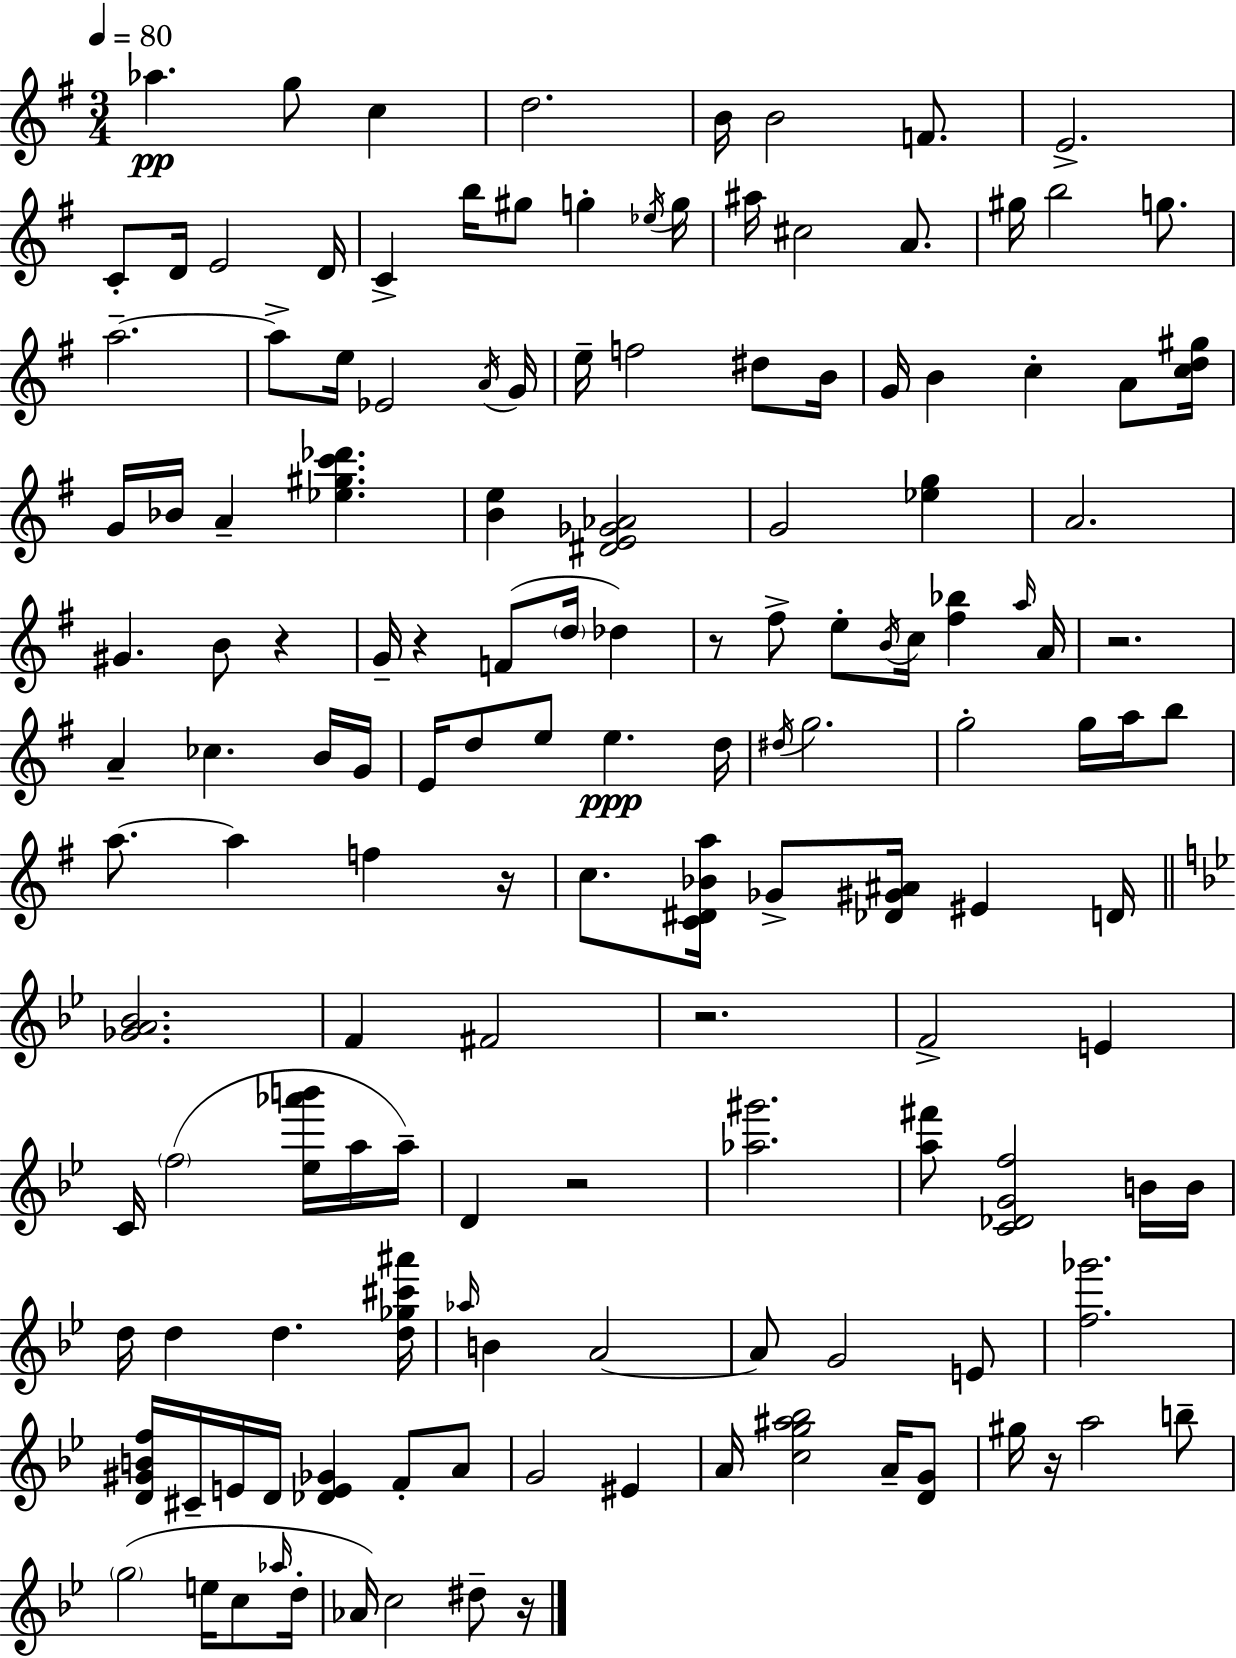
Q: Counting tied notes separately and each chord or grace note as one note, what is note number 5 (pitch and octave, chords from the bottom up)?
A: B4